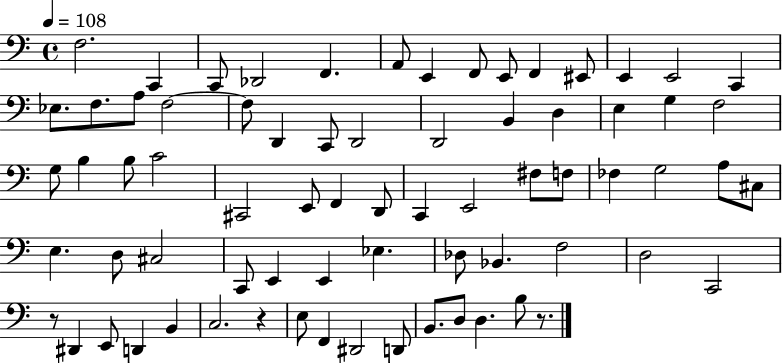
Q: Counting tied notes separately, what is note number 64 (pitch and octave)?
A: D#2